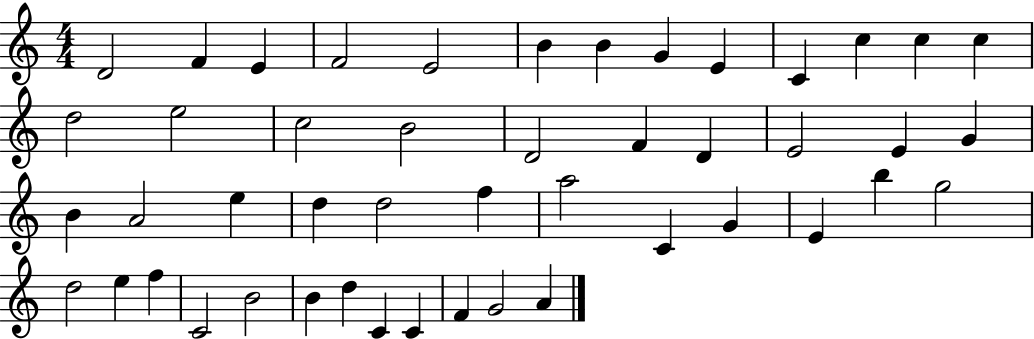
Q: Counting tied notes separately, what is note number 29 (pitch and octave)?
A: F5